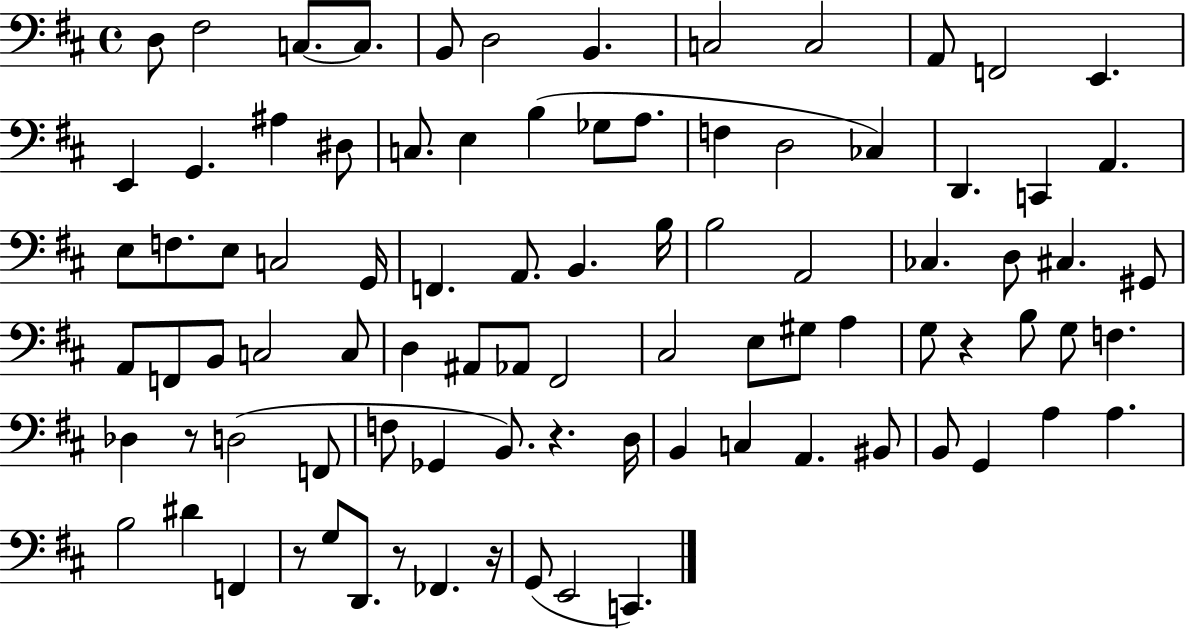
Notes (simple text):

D3/e F#3/h C3/e. C3/e. B2/e D3/h B2/q. C3/h C3/h A2/e F2/h E2/q. E2/q G2/q. A#3/q D#3/e C3/e. E3/q B3/q Gb3/e A3/e. F3/q D3/h Cb3/q D2/q. C2/q A2/q. E3/e F3/e. E3/e C3/h G2/s F2/q. A2/e. B2/q. B3/s B3/h A2/h Cb3/q. D3/e C#3/q. G#2/e A2/e F2/e B2/e C3/h C3/e D3/q A#2/e Ab2/e F#2/h C#3/h E3/e G#3/e A3/q G3/e R/q B3/e G3/e F3/q. Db3/q R/e D3/h F2/e F3/e Gb2/q B2/e. R/q. D3/s B2/q C3/q A2/q. B#2/e B2/e G2/q A3/q A3/q. B3/h D#4/q F2/q R/e G3/e D2/e. R/e Fb2/q. R/s G2/e E2/h C2/q.